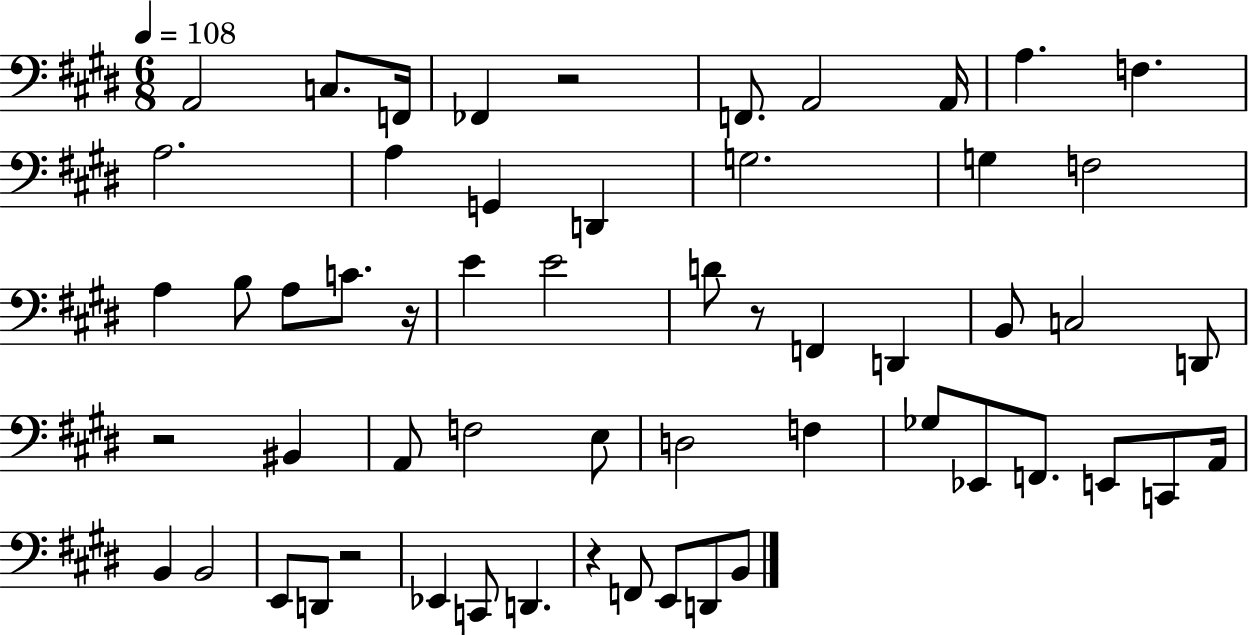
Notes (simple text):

A2/h C3/e. F2/s Fb2/q R/h F2/e. A2/h A2/s A3/q. F3/q. A3/h. A3/q G2/q D2/q G3/h. G3/q F3/h A3/q B3/e A3/e C4/e. R/s E4/q E4/h D4/e R/e F2/q D2/q B2/e C3/h D2/e R/h B#2/q A2/e F3/h E3/e D3/h F3/q Gb3/e Eb2/e F2/e. E2/e C2/e A2/s B2/q B2/h E2/e D2/e R/h Eb2/q C2/e D2/q. R/q F2/e E2/e D2/e B2/e